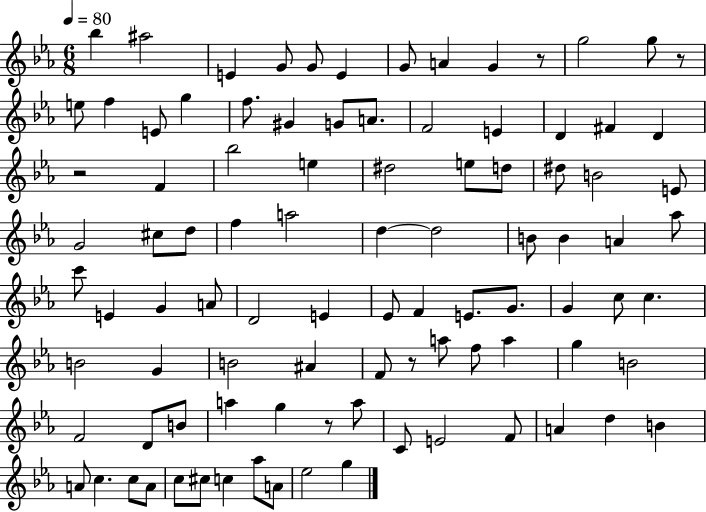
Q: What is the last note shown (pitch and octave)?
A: G5